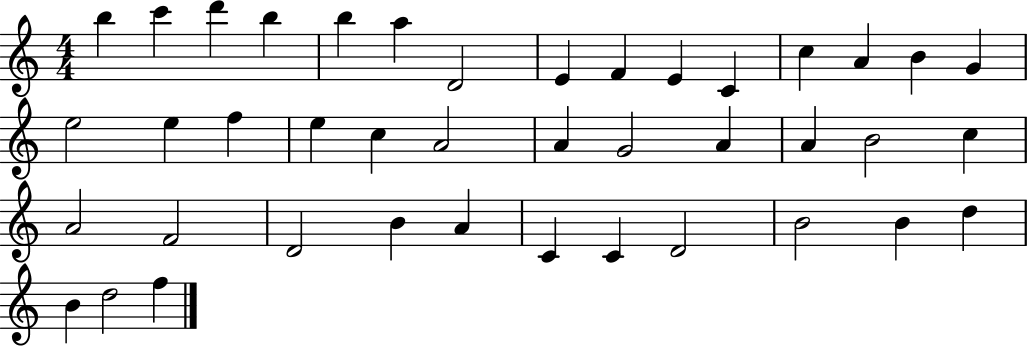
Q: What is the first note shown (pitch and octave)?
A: B5